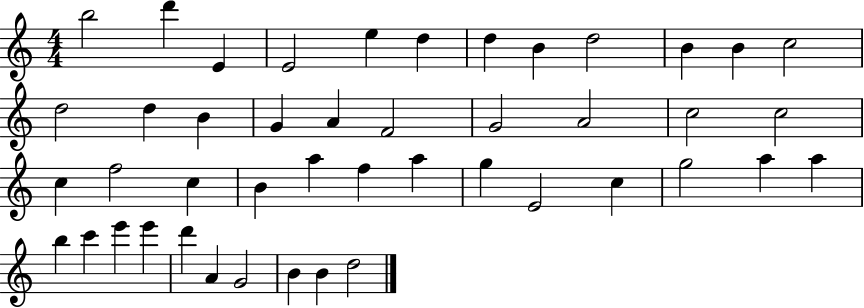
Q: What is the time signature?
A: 4/4